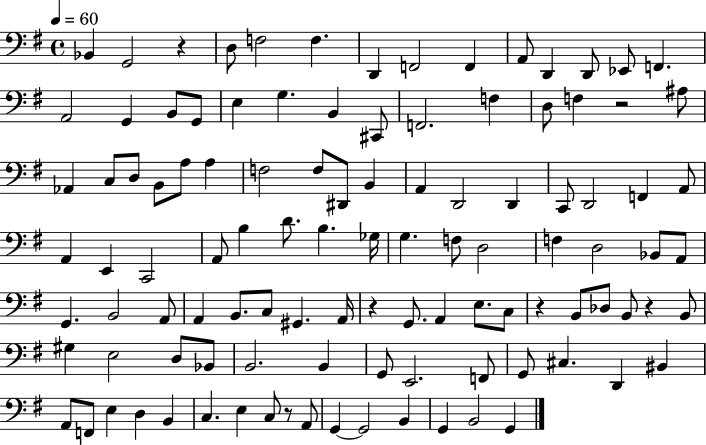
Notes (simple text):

Bb2/q G2/h R/q D3/e F3/h F3/q. D2/q F2/h F2/q A2/e D2/q D2/e Eb2/e F2/q. A2/h G2/q B2/e G2/e E3/q G3/q. B2/q C#2/e F2/h. F3/q D3/e F3/q R/h A#3/e Ab2/q C3/e D3/e B2/e A3/e A3/q F3/h F3/e D#2/e B2/q A2/q D2/h D2/q C2/e D2/h F2/q A2/e A2/q E2/q C2/h A2/e B3/q D4/e. B3/q. Gb3/s G3/q. F3/e D3/h F3/q D3/h Bb2/e A2/e G2/q. B2/h A2/e A2/q B2/e. C3/e G#2/q. A2/s R/q G2/e. A2/q E3/e. C3/e R/q B2/e Db3/e B2/e R/q B2/e G#3/q E3/h D3/e Bb2/e B2/h. B2/q G2/e E2/h. F2/e G2/e C#3/q. D2/q B#2/q A2/e F2/e E3/q D3/q B2/q C3/q. E3/q C3/e R/e A2/e G2/q G2/h B2/q G2/q B2/h G2/q